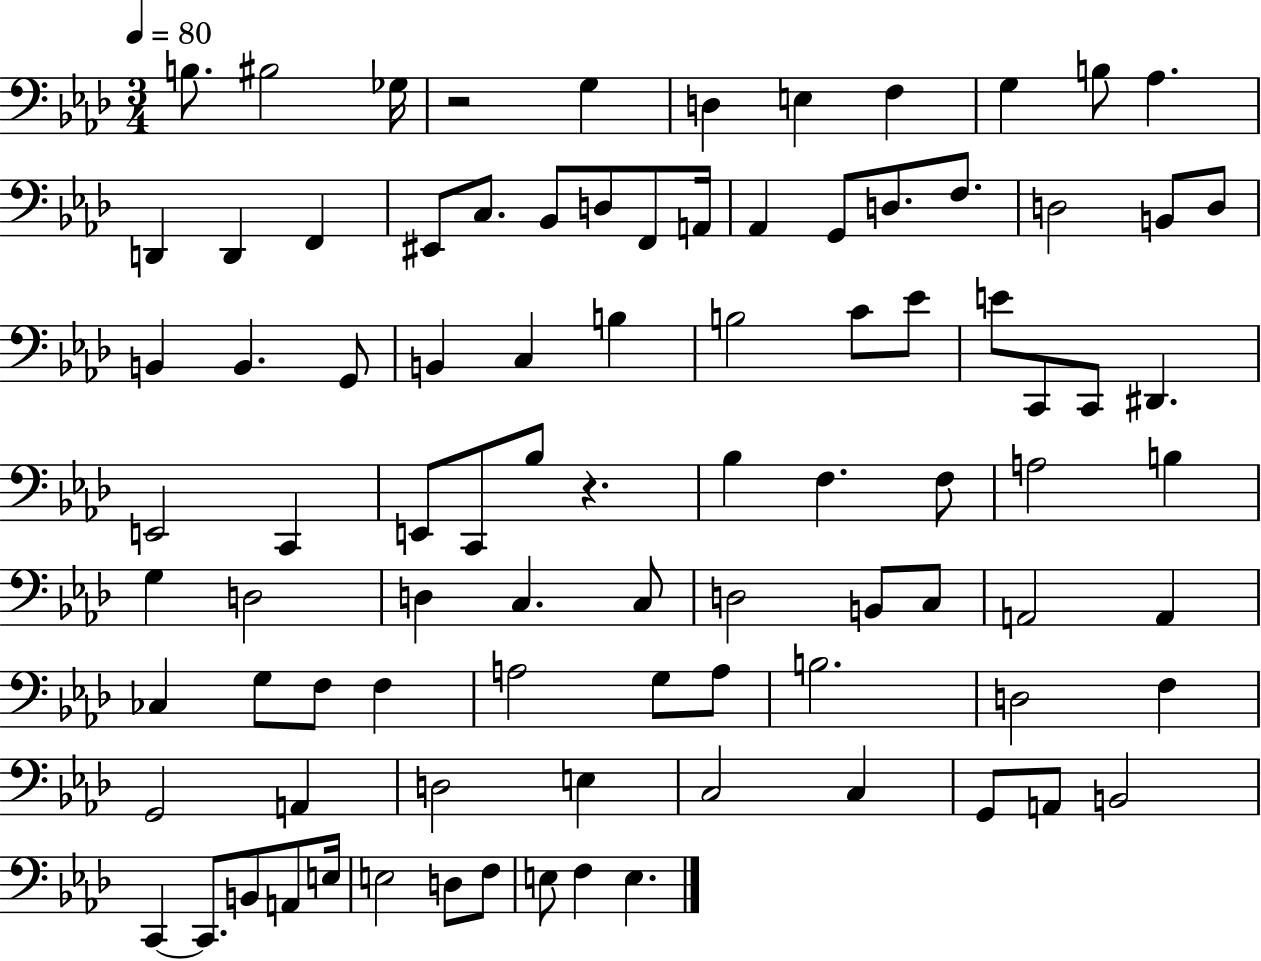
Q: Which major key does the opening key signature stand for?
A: Ab major